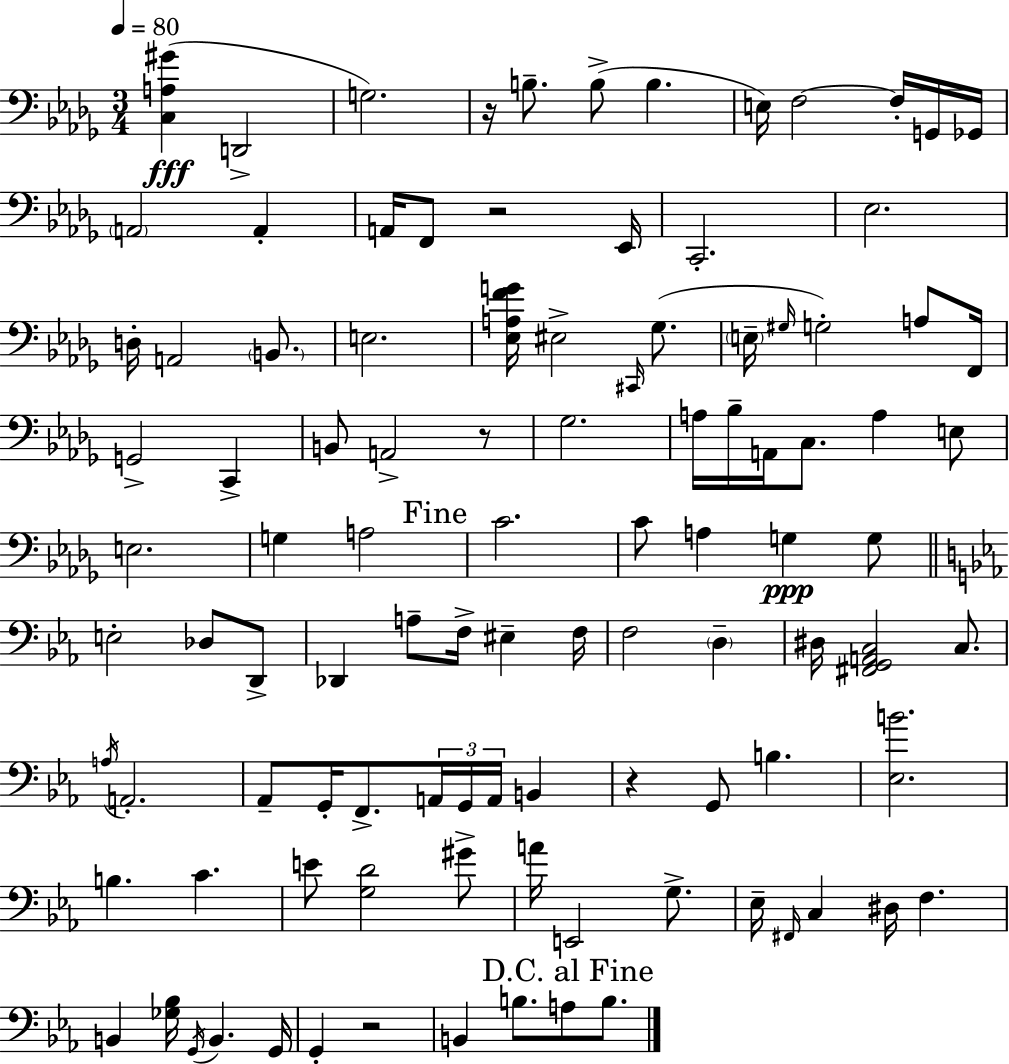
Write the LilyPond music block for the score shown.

{
  \clef bass
  \numericTimeSignature
  \time 3/4
  \key bes \minor
  \tempo 4 = 80
  <c a gis'>4(\fff d,2-> | g2.) | r16 b8.-- b8->( b4. | e16) f2~ f16-. g,16 ges,16 | \break \parenthesize a,2 a,4-. | a,16 f,8 r2 ees,16 | c,2.-. | ees2. | \break d16-. a,2 \parenthesize b,8. | e2. | <ees a f' g'>16 eis2-> \grace { cis,16 }( ges8. | \parenthesize e16-- \grace { gis16 }) g2-. a8 f,16 | \break g,2-> c,4-> | b,8 a,2-> r8 | ges2. | a16 bes16-- a,16 c8. a4 e8 | \break e2. | g4 a2 | \once \override Score.RehearsalMark.break-visibility = #begin-of-line-invisible \once \override Score.RehearsalMark.self-alignment-X = #RIGHT \mark "Fine" c'2. | c'8 a4 g4\ppp g8 | \break \bar "||" \break \key ees \major e2-. des8 d,8-> | des,4 a8-- f16-> eis4-- f16 | f2 \parenthesize d4-- | dis16 <fis, g, a, c>2 c8. | \break \acciaccatura { a16 } a,2.-. | aes,8-- g,16-. f,8.-> \tuplet 3/2 { a,16 g,16 a,16 } b,4 | r4 g,8 b4. | <ees b'>2. | \break b4. c'4. | e'8 <g d'>2 gis'8-> | a'16 e,2 g8.-> | ees16-- \grace { fis,16 } c4 dis16 f4. | \break b,4 <ges bes>16 \acciaccatura { g,16 } b,4. g,16 | g,4-. r2 | b,4 b8. a8 b8. | \once \override Score.RehearsalMark.break-visibility = #begin-of-line-invisible \once \override Score.RehearsalMark.self-alignment-X = #RIGHT \mark "D.C. al Fine" \bar "|."
}